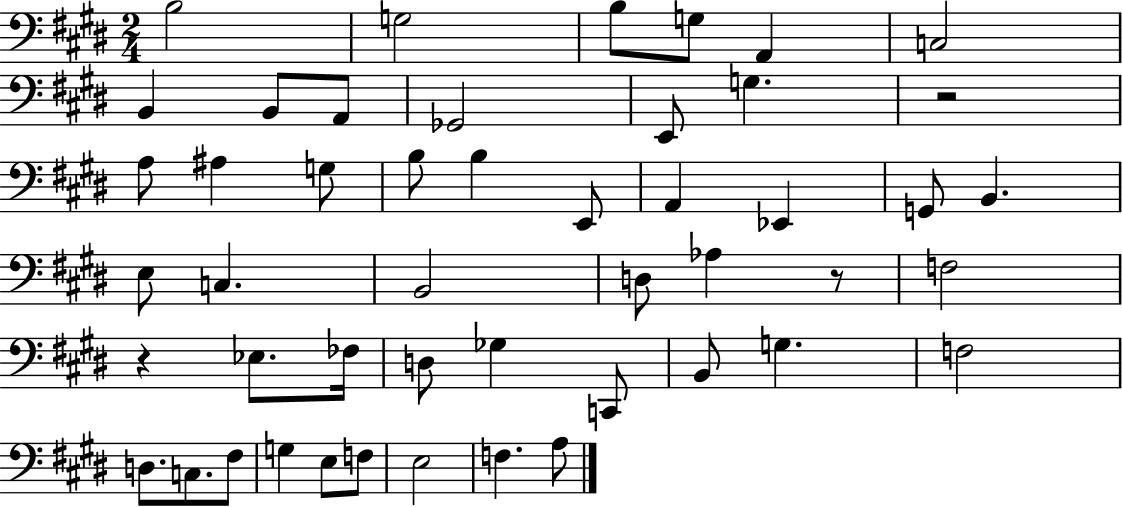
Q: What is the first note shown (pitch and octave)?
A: B3